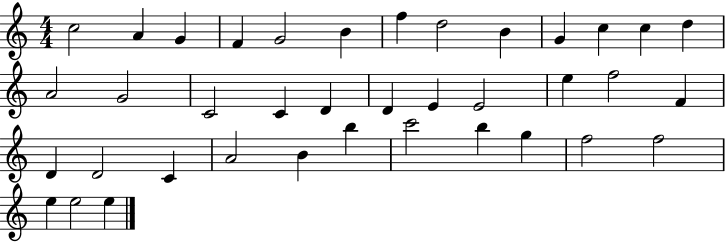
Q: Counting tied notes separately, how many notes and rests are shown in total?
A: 38